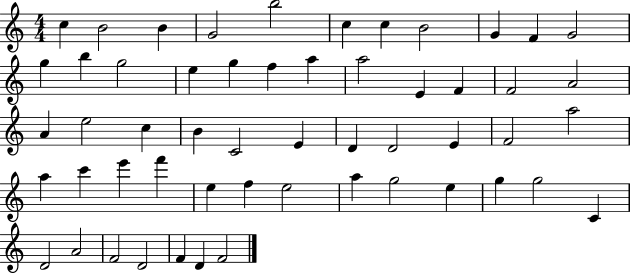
X:1
T:
M:4/4
L:1/8
K:C
c2 B4 B2 | G4 b4 | c2 c2 B4 | G2 F2 G4 |
g2 b2 g4 | e2 g2 f2 a2 | a4 E2 F2 | F4 A4 |
A2 e4 c2 | B2 C4 E2 | D2 D4 E2 | F4 a4 |
a2 c'2 e'2 f'2 | e2 f2 e4 | a2 g4 e2 | g2 g4 C2 |
D4 A4 | F4 D4 | F2 D2 F4 |]